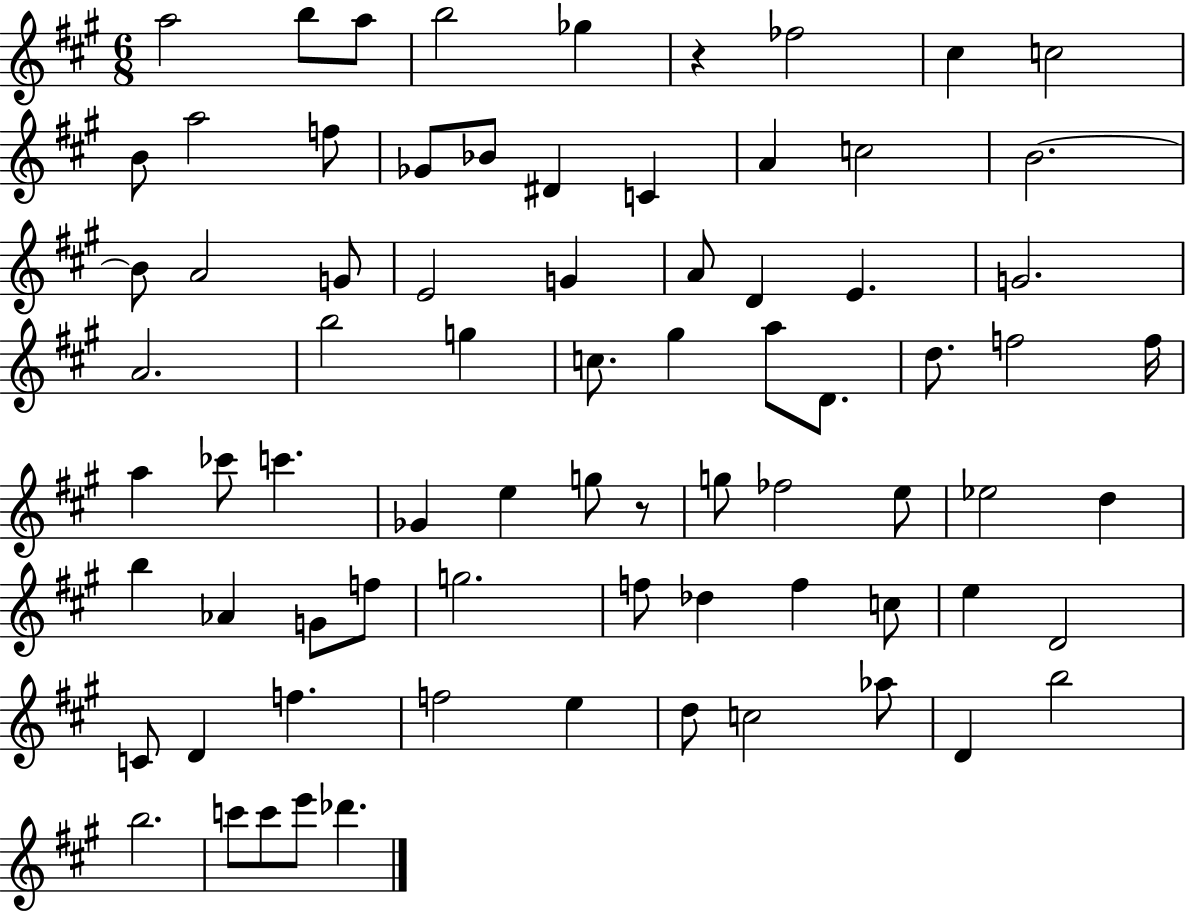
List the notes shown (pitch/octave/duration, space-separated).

A5/h B5/e A5/e B5/h Gb5/q R/q Fb5/h C#5/q C5/h B4/e A5/h F5/e Gb4/e Bb4/e D#4/q C4/q A4/q C5/h B4/h. B4/e A4/h G4/e E4/h G4/q A4/e D4/q E4/q. G4/h. A4/h. B5/h G5/q C5/e. G#5/q A5/e D4/e. D5/e. F5/h F5/s A5/q Cb6/e C6/q. Gb4/q E5/q G5/e R/e G5/e Fb5/h E5/e Eb5/h D5/q B5/q Ab4/q G4/e F5/e G5/h. F5/e Db5/q F5/q C5/e E5/q D4/h C4/e D4/q F5/q. F5/h E5/q D5/e C5/h Ab5/e D4/q B5/h B5/h. C6/e C6/e E6/e Db6/q.